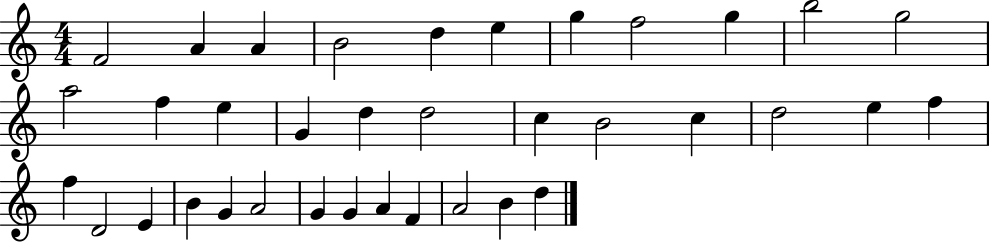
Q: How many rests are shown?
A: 0